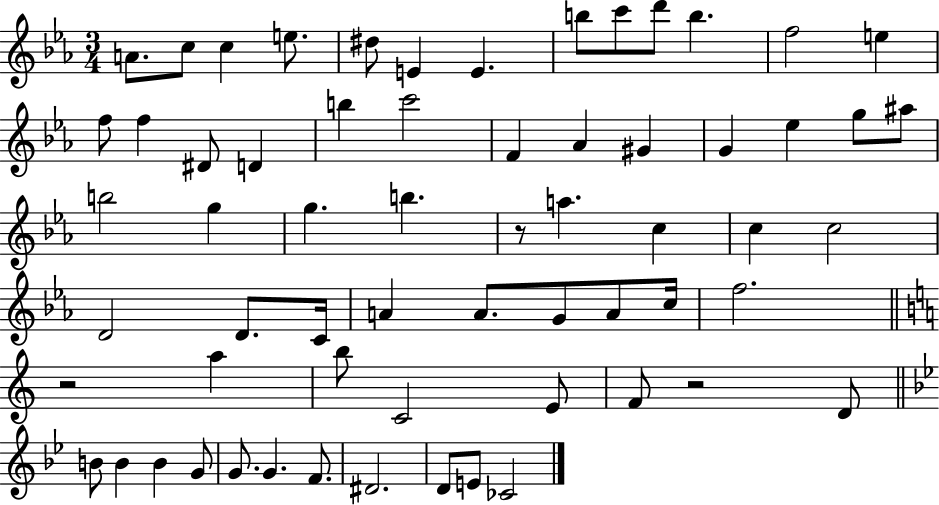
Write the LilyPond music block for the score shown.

{
  \clef treble
  \numericTimeSignature
  \time 3/4
  \key ees \major
  a'8. c''8 c''4 e''8. | dis''8 e'4 e'4. | b''8 c'''8 d'''8 b''4. | f''2 e''4 | \break f''8 f''4 dis'8 d'4 | b''4 c'''2 | f'4 aes'4 gis'4 | g'4 ees''4 g''8 ais''8 | \break b''2 g''4 | g''4. b''4. | r8 a''4. c''4 | c''4 c''2 | \break d'2 d'8. c'16 | a'4 a'8. g'8 a'8 c''16 | f''2. | \bar "||" \break \key c \major r2 a''4 | b''8 c'2 e'8 | f'8 r2 d'8 | \bar "||" \break \key g \minor b'8 b'4 b'4 g'8 | g'8. g'4. f'8. | dis'2. | d'8 e'8 ces'2 | \break \bar "|."
}